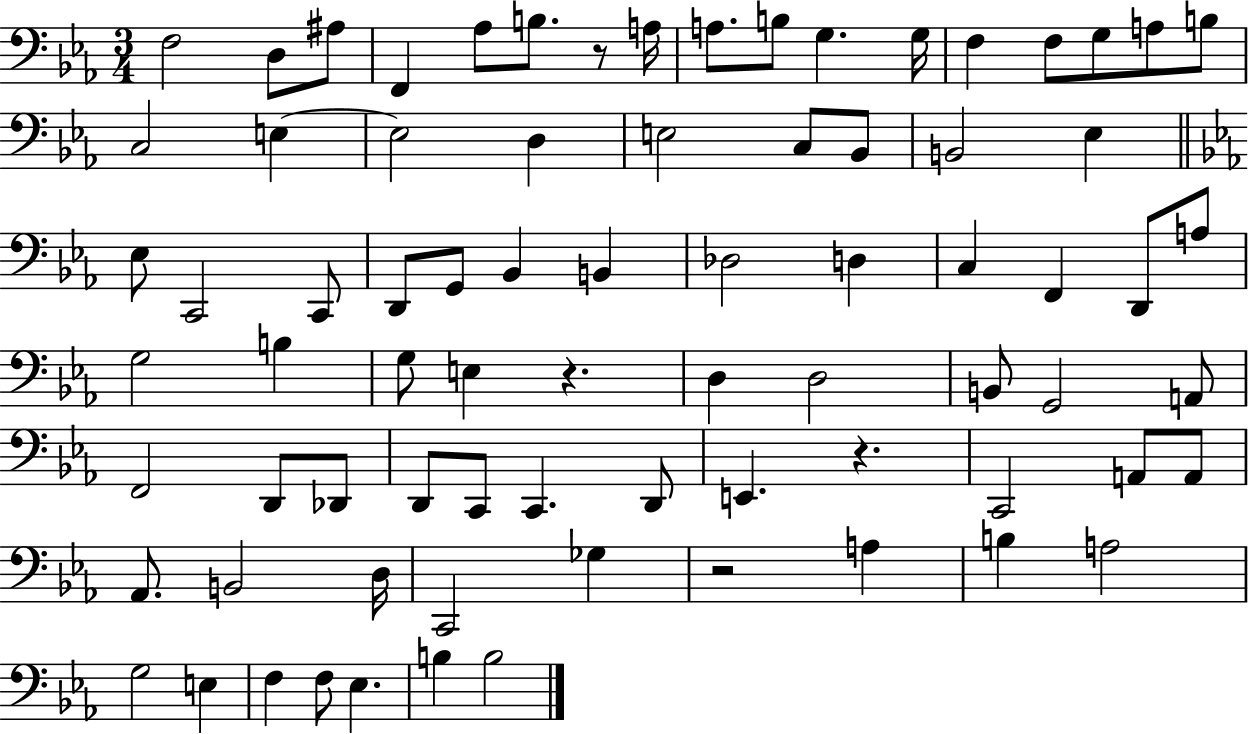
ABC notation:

X:1
T:
M:3/4
L:1/8
K:Eb clef=bass
F,4 D, ^A, | F,,2 A, =B,3/2 z =A,/2 | =A,3/2 =B, G,3 G,/2 | F,2 F, G, =A, =B, |
C,4 =E,2- | =E,4 D,2 | =E,4 C, B,, | =B,,4 E,2 ||
K:Eb clef=bass
E, C,,4 C,, | D,, G,, B,,2 =B,,2 | _D,4 =D,2 | C,2 F,,2 D,, =A, |
G,4 =B,2 | G, =E,2 z3 | D,2 D,4 | =B,, G,,4 =A,, |
F,,4 D,, _D,, | D,, C,, C,,3 D,, | =E,,3 z3 | C,,4 =A,, =A,, |
A,,3/2 =B,,4 D,/2 | C,,4 _G,2 | z4 =A,2 | =B,2 =A,4 |
G,4 =E,2 | F,2 F, E,3 | =B,2 =B,4 |]